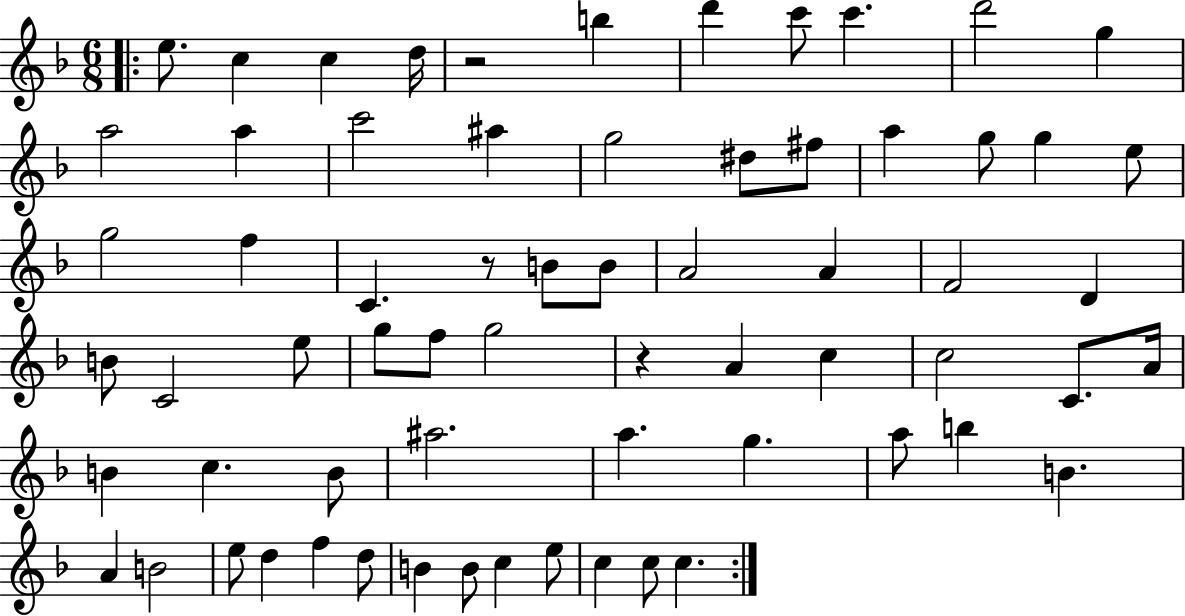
X:1
T:
M:6/8
L:1/8
K:F
|: e3/2 c2 c2 d/2 | z4 =b2 | d'2 c' c'3 | d'4 g2 |
a4 a2 | c'4 ^a2 | g4 ^d ^f | a2 g g2 e |
g4 f2 | C3 z =B =B | A4 A2 | F4 D2 |
=B C4 e | g f g4 | z2 A2 c2 | c4 C3/2 A/2 |
=B2 c3 =B | ^a6 | a3 g3 | a =b2 =B3 |
A2 =B4 | e d2 f2 d | =B2 =B c2 e | c2 c c3 :|